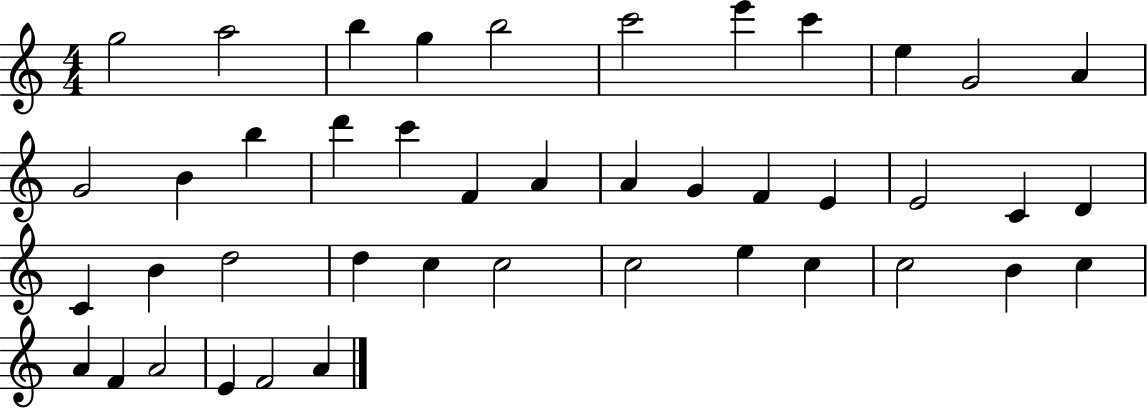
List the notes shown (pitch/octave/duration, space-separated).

G5/h A5/h B5/q G5/q B5/h C6/h E6/q C6/q E5/q G4/h A4/q G4/h B4/q B5/q D6/q C6/q F4/q A4/q A4/q G4/q F4/q E4/q E4/h C4/q D4/q C4/q B4/q D5/h D5/q C5/q C5/h C5/h E5/q C5/q C5/h B4/q C5/q A4/q F4/q A4/h E4/q F4/h A4/q